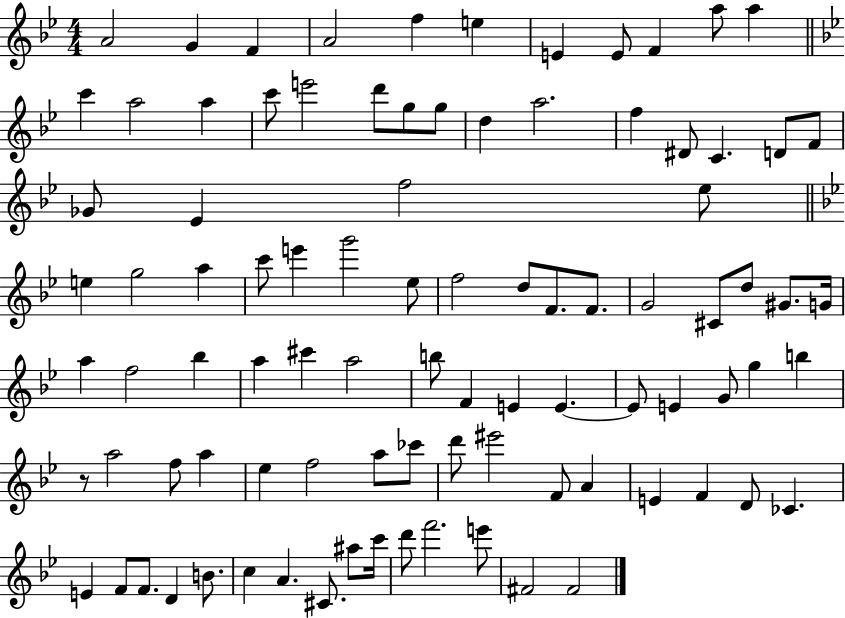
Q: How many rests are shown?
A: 1